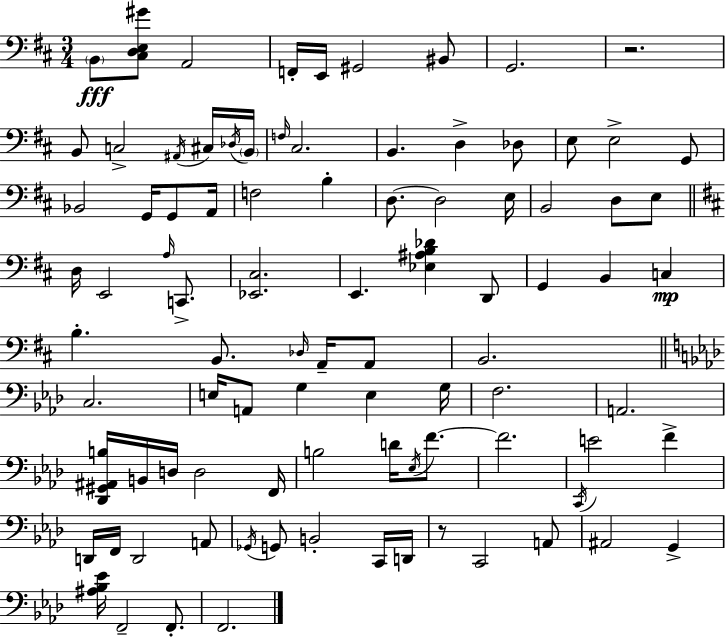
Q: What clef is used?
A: bass